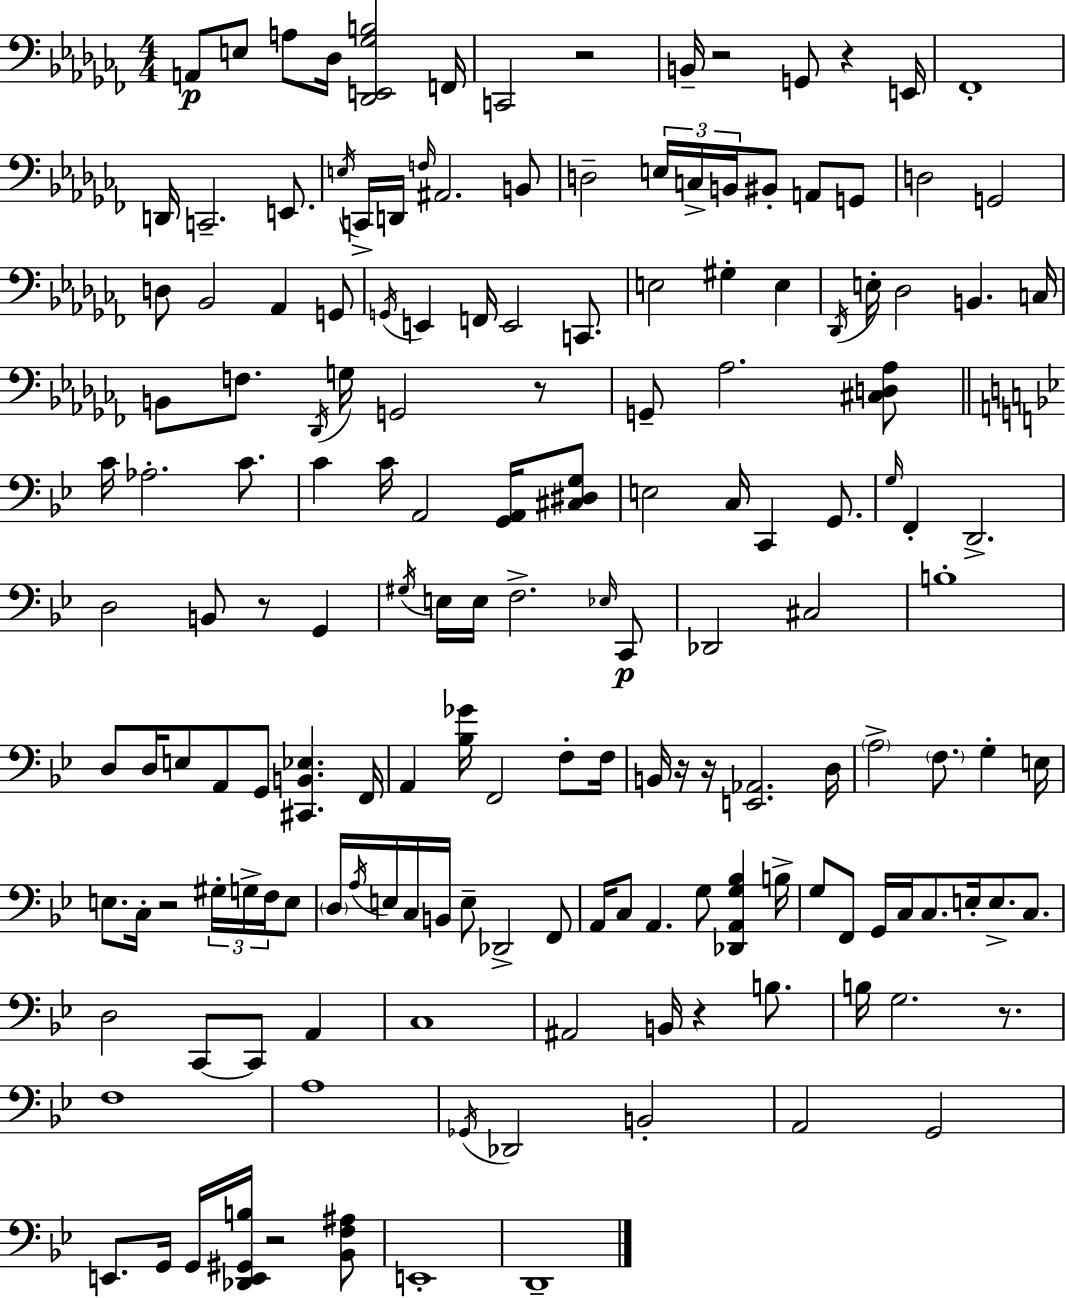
X:1
T:
M:4/4
L:1/8
K:Abm clef=bass
!p!=A,, =E, =A, D,/2 [D,,=E,,G,=B,]4 =F,,/2 | =C,,4 z4 | !tenuto!=B,,/2 z4 =G,, z2 =E,,/2 | .F,,8 |
=D,,/2 !tenuto!=C,,6 =E,,3/2 | {/=E,/2} !accent!=C,,/2 =D,,/2 {=F,/2} ^A,,6 =B,, | !tenuto!=D,4 (3=E,/2 !accent!=C,/2 =B,,/2 .^B,, =A,, =G,, | =D,4 =G,,4 |
=D, B,,4 A,,2 =G,, | {/=G,,/2} =E,,2 =F,,/2 =E,,4 =C,,3/2 | =E,4 .^G,2 =E,2 | {/D,,/2} .=E,/2 D,4 =B,,3 =C,/2 |
=B,, =F,3/2 {/D,,/2} =G,/2 =G,,4 z | !tenuto!=G,, A,6 [^C,=D,A,] ||
K:Bb clef=bass
C/2 ._A,6 C3/2 | C2 C/2 A,,4 [G,,A,,]/2 [^C,^D,G,] | =E,4 C,/2 C,,2 G,,3/2 | {G,/2} .F,,2 !accent!D,,6 |
D,4 =B,, z G,,2 | {/^G,/2} =E,/2 =E,/2 !accent!F,6 {_E,/2} !p!C,, | _D,,4 ^C,4 | .=B,8 |
D, D,/2 =E, A,, G,, [^C,,=B,,_E,]3 F,,/2 | A,,2 [B,_G]/2 F,,4 .F, F,/2 | =B,,/2 z/2 z/2 [=E,,_A,,]6 D,/2 | !accent!A,4 F,3/2 .G,2 =E,/2 |
=E,3/2 .C,/2 z4 (3.^G,/2 !accent!=G,/2 F,/2 =E, | D,/2 {/A,/2} =E,/2 C,/2 =B,,/2 !tenuto!=E, !accent!_D,,4 F,, | A,,/2 C, A,,3 G, [_D,,A,,G,B,]2 !accent!=B,/2 | G, F,, G,,/2 C,/2 C,3/2 .=E,/2 !accent!=E,3/2 C,3/2 |
D,4 C,,- C,, A,,2 | C,8 | ^A,,4 =B,,/2 z2 =B,3/2 | =B,/2 G,6 z3/2 |
F,8 | A,8 | {/_G,,/2} _D,,4 .=B,,4 | A,,4 G,,4 |
=E,,3/2 G,,/2 G,,/2 [_D,,=E,,^G,,=B,]/2 z4 [_B,,F,^A,] | .=E,,8 | !tenuto!D,,8 |]